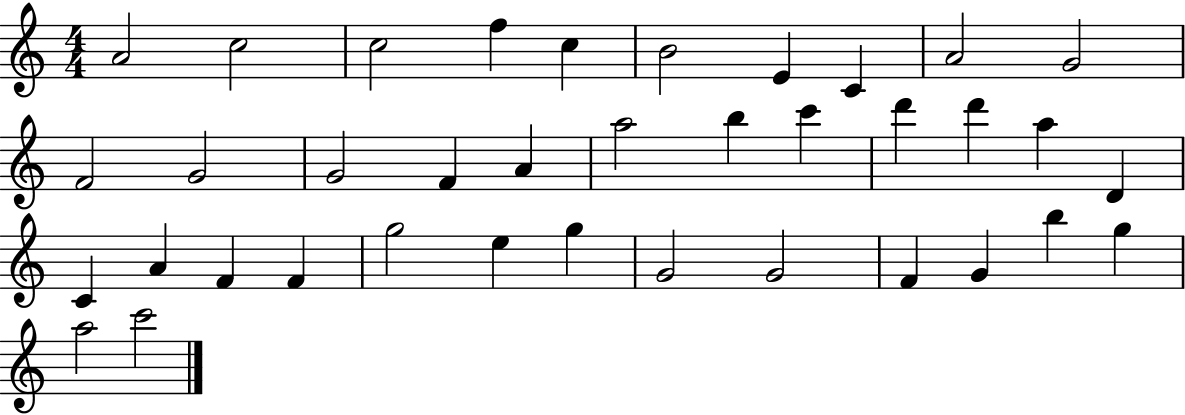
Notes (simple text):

A4/h C5/h C5/h F5/q C5/q B4/h E4/q C4/q A4/h G4/h F4/h G4/h G4/h F4/q A4/q A5/h B5/q C6/q D6/q D6/q A5/q D4/q C4/q A4/q F4/q F4/q G5/h E5/q G5/q G4/h G4/h F4/q G4/q B5/q G5/q A5/h C6/h